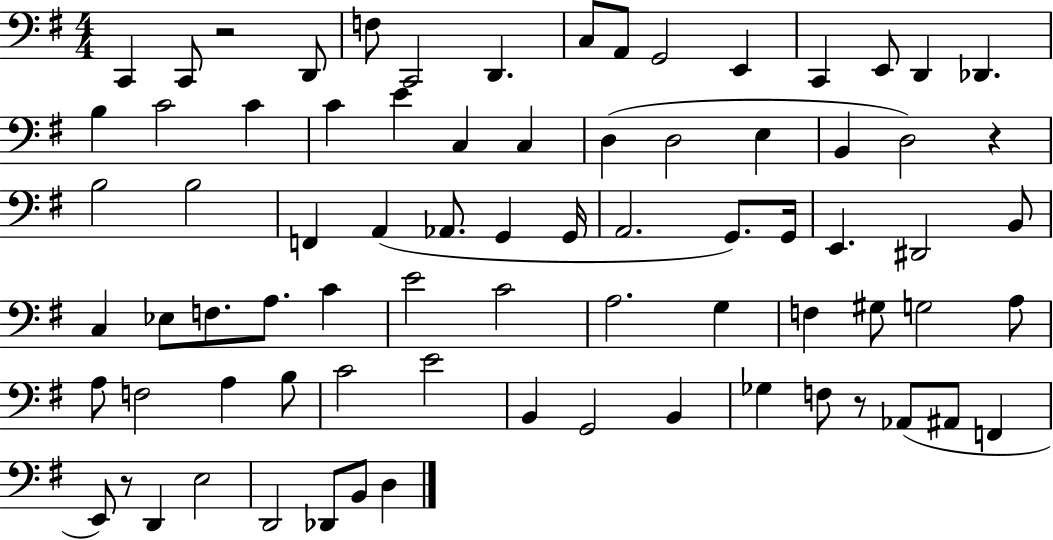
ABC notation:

X:1
T:
M:4/4
L:1/8
K:G clef=bass
C,,2 C,, z4 D,, | =F, C,,4 D,,3 | C, A,, G,,4 E,,2 | C,,2 E,, D,,2 _D,,3 |
B,2 C4 C2 | C2 E2 C,2 C,2 | (D,2 D,4 E,2 | B,,2 D,4) z2 |
B,4 B,4 | =F,,2 (A,,2 _A,,3/2 G,,2 G,,/2 | A,,6 G,,3/2) G,,/2 | E,,3 ^D,,4 B,, |
C,2 _E, =F,3/2 A,3/2 C2 | E4 C4 | A,6 G,2 | =F,2 ^G, =G,4 A, |
A, =F,4 A,2 B, | C4 E4 | B,,2 G,,4 B,,2 | _G,2 =F, z (_A,, ^A,, =F,,2 |
E,,) z D,,2 E,4 | D,,4 _D,, B,, =D,2 |]